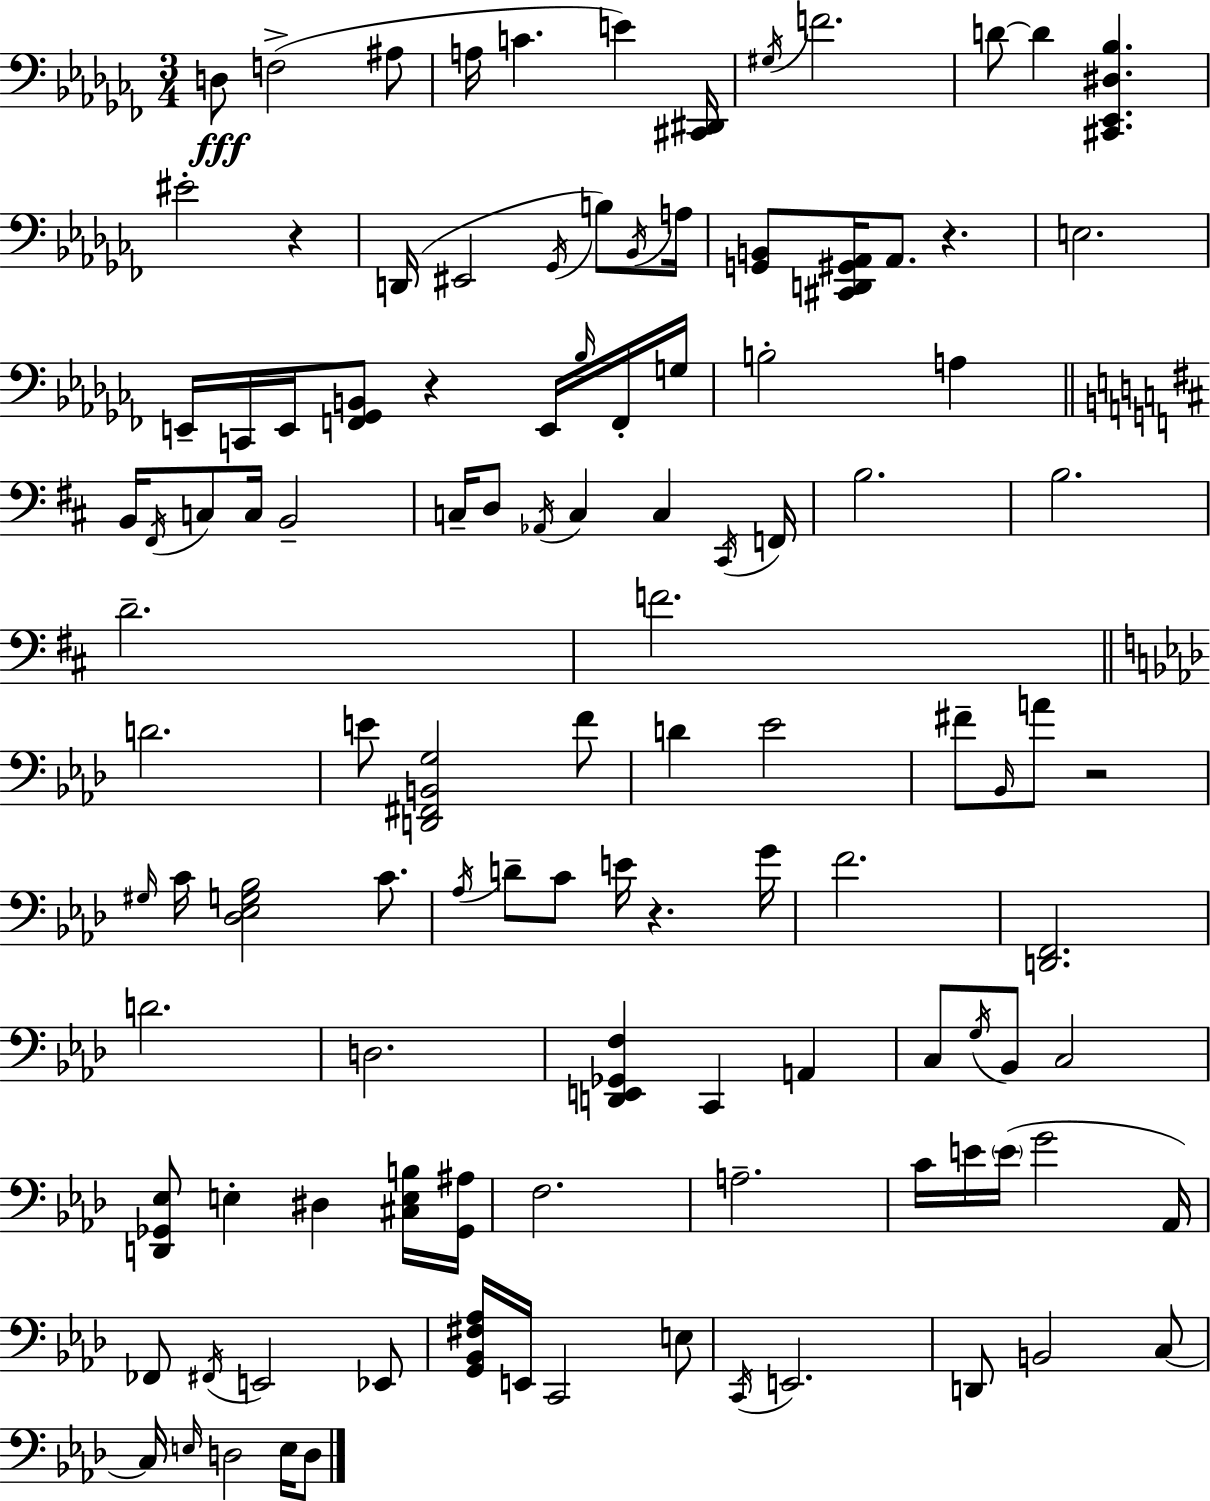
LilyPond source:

{
  \clef bass
  \numericTimeSignature
  \time 3/4
  \key aes \minor
  d8\fff f2->( ais8 | a16 c'4. e'4) <cis, dis,>16 | \acciaccatura { gis16 } f'2. | d'8~ d'4 <cis, ees, dis bes>4. | \break eis'2-. r4 | d,16( eis,2 \acciaccatura { ges,16 } b8) \acciaccatura { bes,16 } a16 | <g, b,>8 <cis, d, gis, aes,>16 aes,8. r4. | e2. | \break e,16-- c,16 e,16 <f, ges, b,>8 r4 e,16 \grace { bes16 } f,16-. g16 | b2-. a4 | \bar "||" \break \key d \major b,16 \acciaccatura { fis,16 } c8 c16 b,2-- | c16-- d8 \acciaccatura { aes,16 } c4 c4 \acciaccatura { cis,16 } f,16 | b2. | b2. | \break d'2.-- | f'2. | \bar "||" \break \key f \minor d'2. | e'8 <d, fis, b, g>2 f'8 | d'4 ees'2 | fis'8-- \grace { bes,16 } a'8 r2 | \break \grace { gis16 } c'16 <des ees g bes>2 c'8. | \acciaccatura { aes16 } d'8-- c'8 e'16 r4. g'16 | f'2. | <d, f,>2. | \break d'2. | d2. | <d, e, ges, f>4 c,4 a,4 | c8 \acciaccatura { g16 } bes,8 c2 | \break <d, ges, ees>8 e4-. dis4 <cis e b>16 <ges, ais>16 | f2. | a2.-- | c'16 e'16 \parenthesize e'16( g'2 aes,16) | \break fes,8 \acciaccatura { fis,16 } e,2 ees,8 | <g, bes, fis aes>16 e,16 c,2 e8 | \acciaccatura { c,16 } e,2. | d,8 b,2 c8~ | \break c16 \grace { e16 } d2 e16 d8 | \bar "|."
}